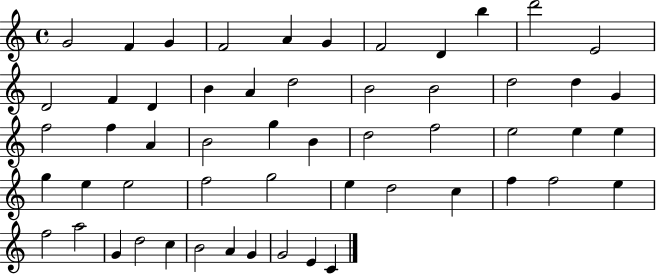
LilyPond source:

{
  \clef treble
  \time 4/4
  \defaultTimeSignature
  \key c \major
  g'2 f'4 g'4 | f'2 a'4 g'4 | f'2 d'4 b''4 | d'''2 e'2 | \break d'2 f'4 d'4 | b'4 a'4 d''2 | b'2 b'2 | d''2 d''4 g'4 | \break f''2 f''4 a'4 | b'2 g''4 b'4 | d''2 f''2 | e''2 e''4 e''4 | \break g''4 e''4 e''2 | f''2 g''2 | e''4 d''2 c''4 | f''4 f''2 e''4 | \break f''2 a''2 | g'4 d''2 c''4 | b'2 a'4 g'4 | g'2 e'4 c'4 | \break \bar "|."
}